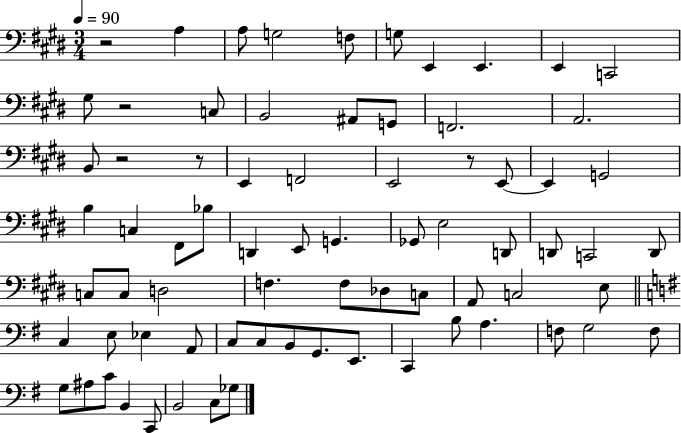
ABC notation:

X:1
T:
M:3/4
L:1/8
Q:1/4=90
K:E clef=bass
z4 A,2 | A, =G,4 =F, | =G, E,,2 E,,3 | E,,2 =C,,4 |
G, z4 =C, | B,,4 ^A,, =G,, | =F,,6 | A,,6 |
B,, z4 z | E,,2 =F,,4 | E,,4 z E,,- | E,,2 =G,,4 |
B,2 =C,2 F,, _B, | =D,,2 E,, =G,,3 | _G,, E,4 =D,, | =D,, =C,,4 =D,, |
=C, =C, =D,4 | =F,3 =F, _D, =C, | A,, =C,4 E, ||
K:Em clef=bass
C,2 E, _E,2 A,, | C, C, B,, G,,3/2 E,,3/2 | C,,2 B, A,3 | =F, G,4 =F, |
G, ^A, C B,,2 C,, | B,,4 C, _G, |]